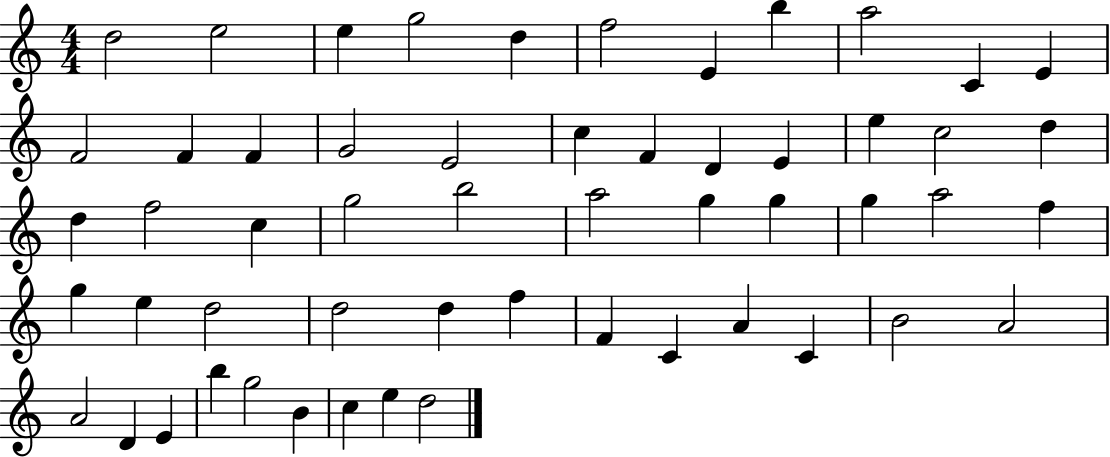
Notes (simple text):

D5/h E5/h E5/q G5/h D5/q F5/h E4/q B5/q A5/h C4/q E4/q F4/h F4/q F4/q G4/h E4/h C5/q F4/q D4/q E4/q E5/q C5/h D5/q D5/q F5/h C5/q G5/h B5/h A5/h G5/q G5/q G5/q A5/h F5/q G5/q E5/q D5/h D5/h D5/q F5/q F4/q C4/q A4/q C4/q B4/h A4/h A4/h D4/q E4/q B5/q G5/h B4/q C5/q E5/q D5/h